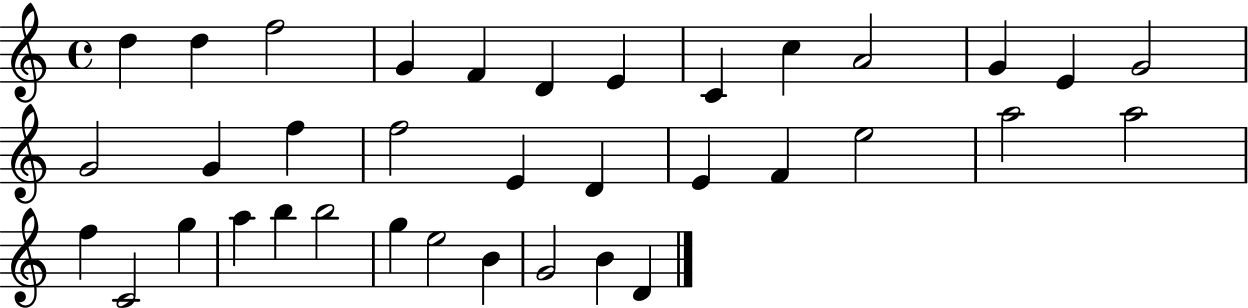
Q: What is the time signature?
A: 4/4